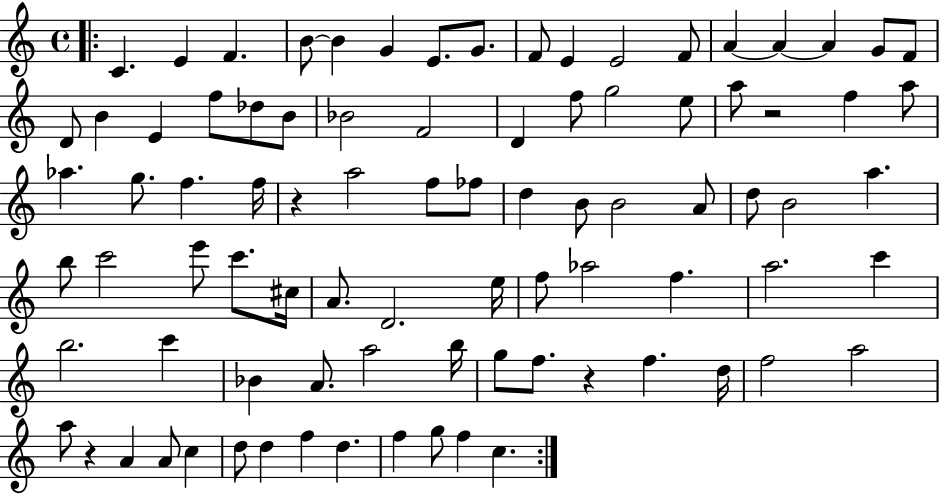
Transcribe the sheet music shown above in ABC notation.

X:1
T:
M:C
L:1/8
K:C
|: C3 E2 F3 | B- B2 G2 E3/2 G3/2 | F E2 E4 F | A2- A2- A2 G F |
D B2 E2 f _d B | _B4 F4 | D2 f g4 e | a z4 f2 a |
_a3 g3/2 f3 f/2 | z2 a4 f _f | d2 B B4 A | d B4 a3 |
b c'4 e' c'3/2 ^c/2 | A3/2 D6 e/2 | f _a4 f3 | a6 c'2 |
b6 c'2 | _B2 A3/2 a4 =b/2 | g f3/2 z2 f3 d/2 | f4 a4 |
a z2 A2 A c2 | d d2 f2 d3 | f2 g f2 c3 :|